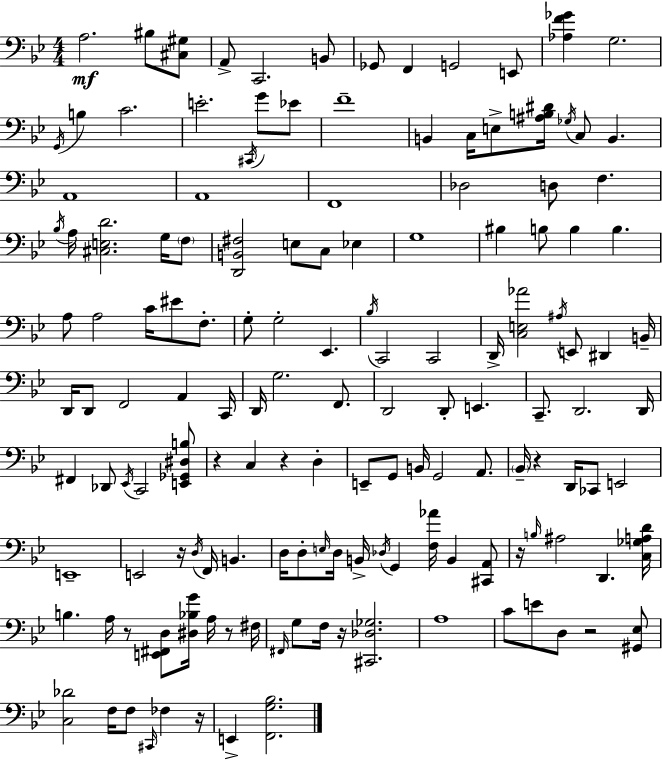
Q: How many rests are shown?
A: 10